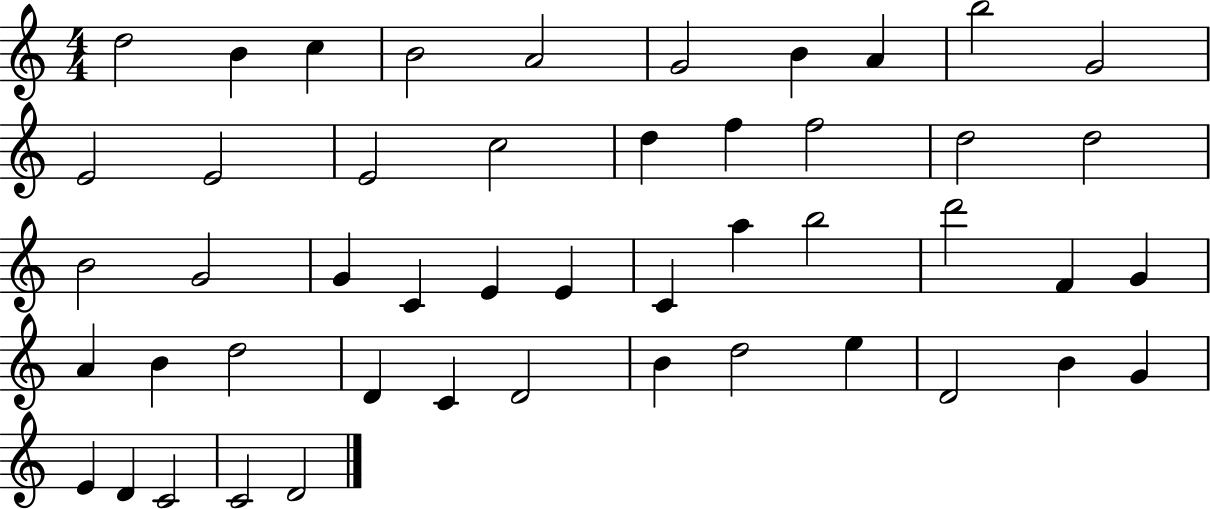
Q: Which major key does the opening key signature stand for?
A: C major